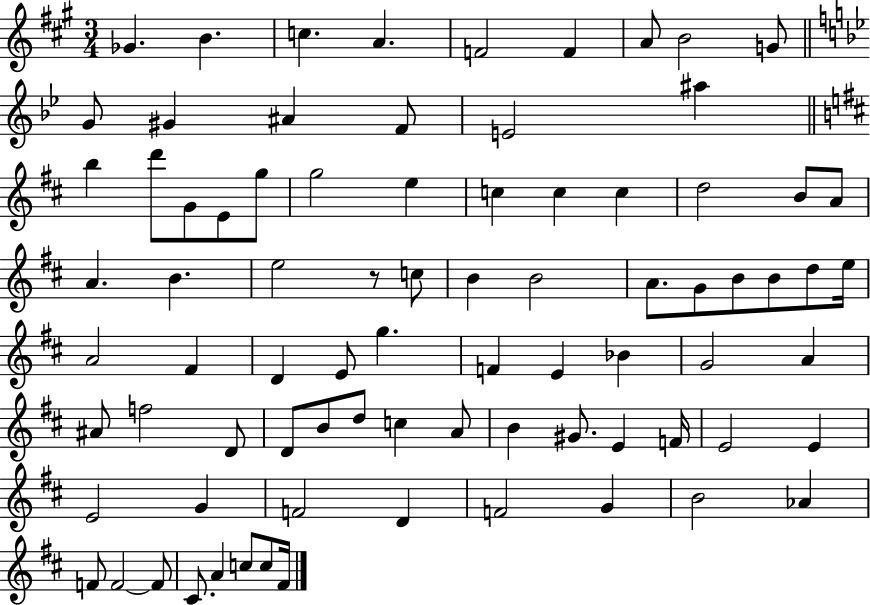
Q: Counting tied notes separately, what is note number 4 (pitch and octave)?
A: A4